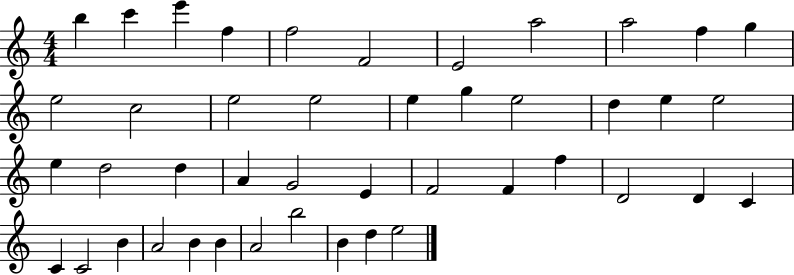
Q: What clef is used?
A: treble